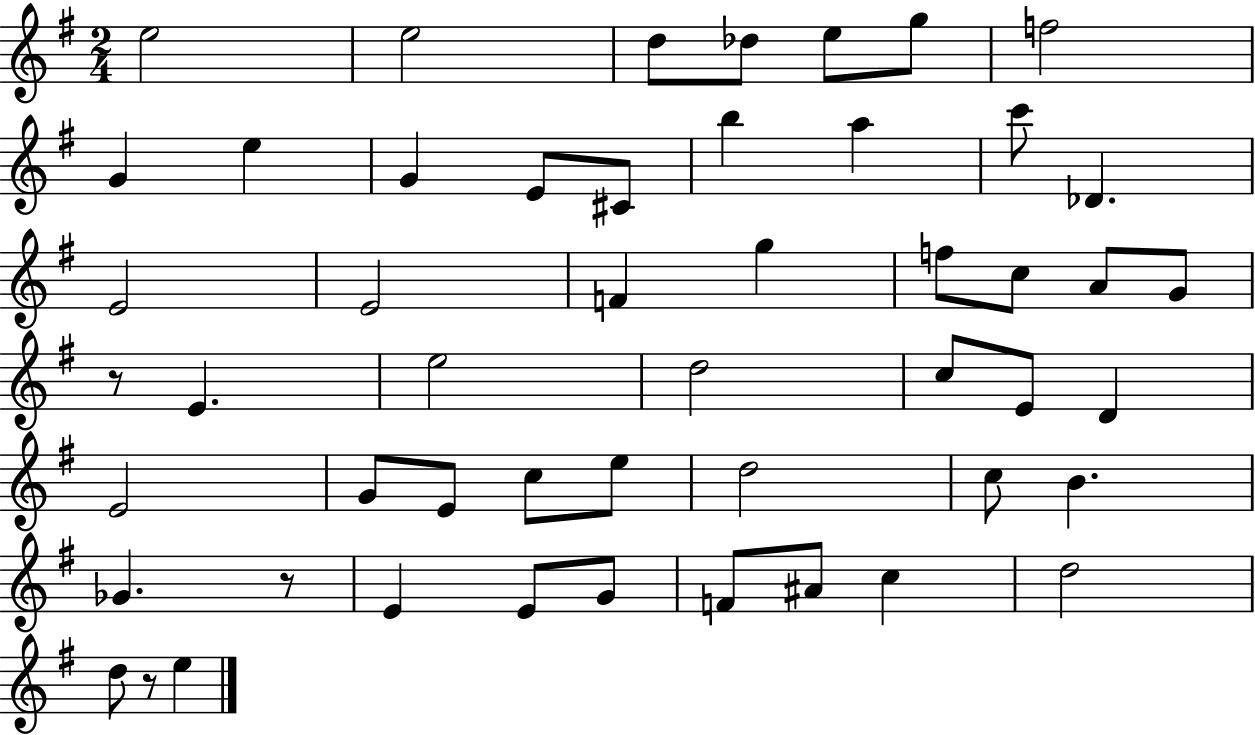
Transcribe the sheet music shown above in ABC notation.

X:1
T:
M:2/4
L:1/8
K:G
e4 | e4 | d _d e g | =f4 |
G2 e2 | G2 E ^C | b2 a2 | c' _D3 |
E4 | E4 | =F2 g2 | =f c A G |
z E3 | e4 | d4 | c E D2 |
E4 | G E c e | d4 | c B3 |
_G3 z | E2 E G | =F ^A c2 | d4 |
d z e2 |]